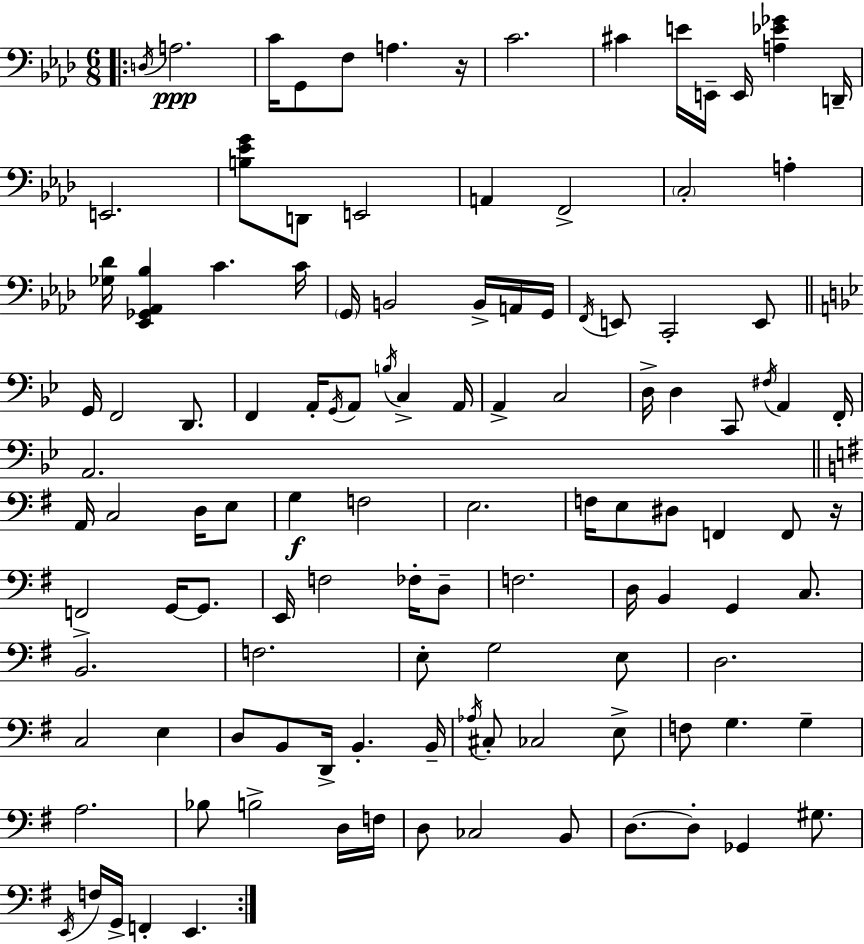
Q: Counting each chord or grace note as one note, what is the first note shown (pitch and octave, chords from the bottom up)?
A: D3